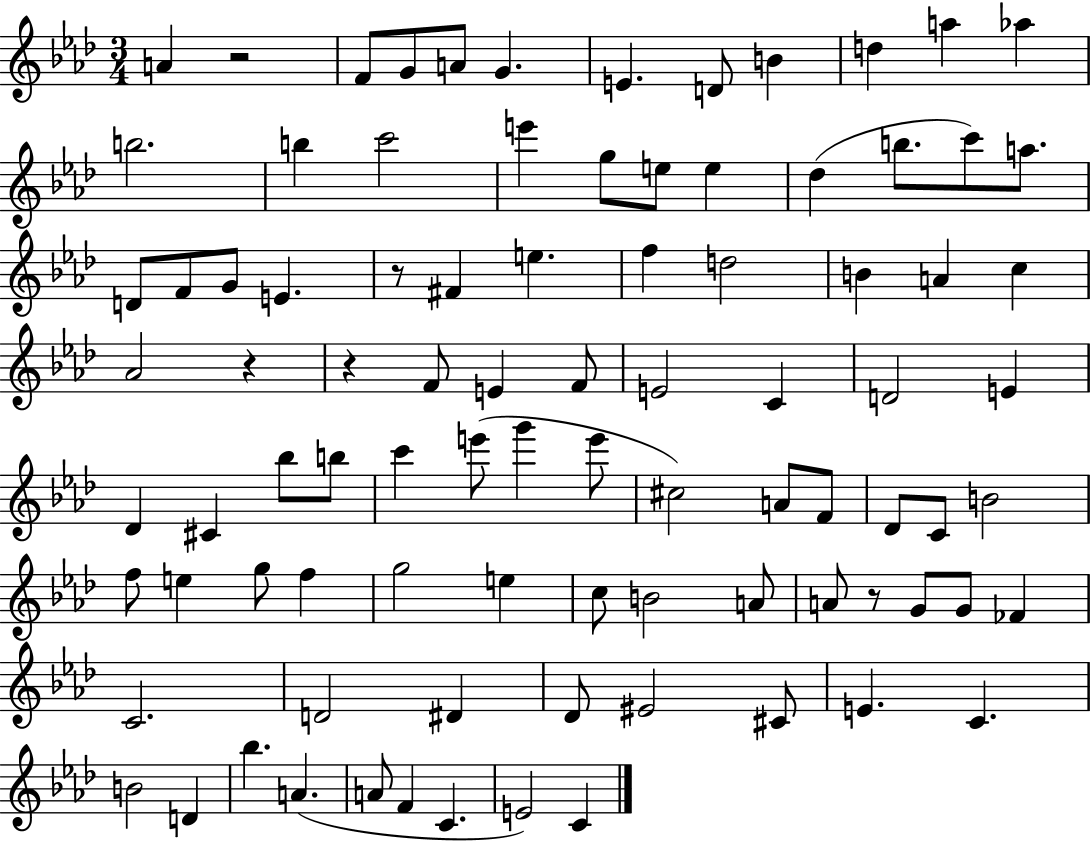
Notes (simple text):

A4/q R/h F4/e G4/e A4/e G4/q. E4/q. D4/e B4/q D5/q A5/q Ab5/q B5/h. B5/q C6/h E6/q G5/e E5/e E5/q Db5/q B5/e. C6/e A5/e. D4/e F4/e G4/e E4/q. R/e F#4/q E5/q. F5/q D5/h B4/q A4/q C5/q Ab4/h R/q R/q F4/e E4/q F4/e E4/h C4/q D4/h E4/q Db4/q C#4/q Bb5/e B5/e C6/q E6/e G6/q E6/e C#5/h A4/e F4/e Db4/e C4/e B4/h F5/e E5/q G5/e F5/q G5/h E5/q C5/e B4/h A4/e A4/e R/e G4/e G4/e Fb4/q C4/h. D4/h D#4/q Db4/e E#4/h C#4/e E4/q. C4/q. B4/h D4/q Bb5/q. A4/q. A4/e F4/q C4/q. E4/h C4/q